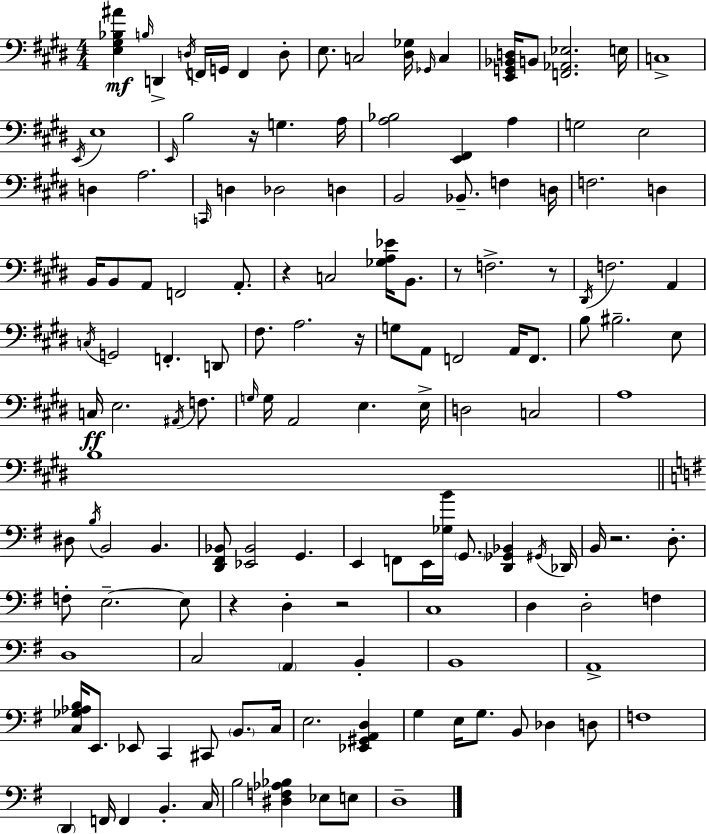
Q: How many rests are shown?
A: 8